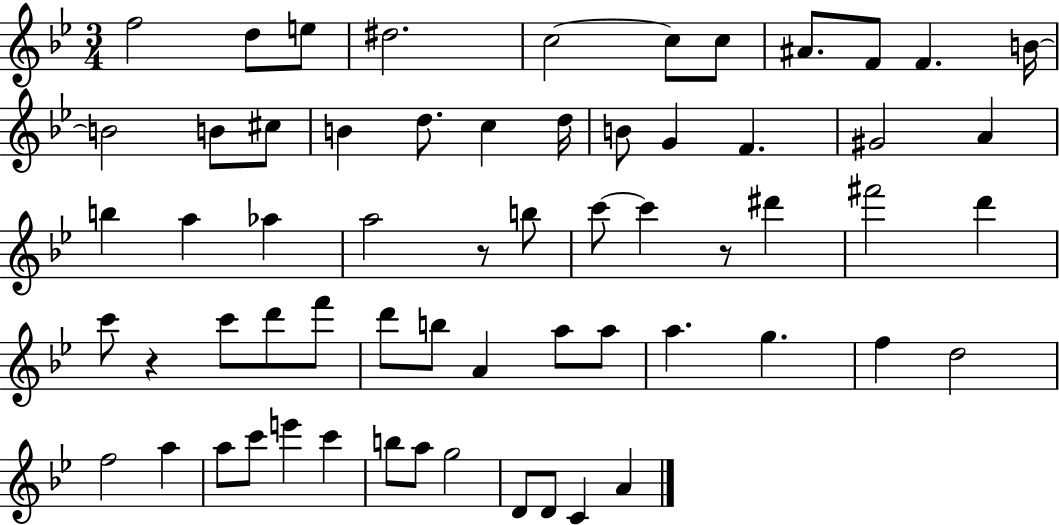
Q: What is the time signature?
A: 3/4